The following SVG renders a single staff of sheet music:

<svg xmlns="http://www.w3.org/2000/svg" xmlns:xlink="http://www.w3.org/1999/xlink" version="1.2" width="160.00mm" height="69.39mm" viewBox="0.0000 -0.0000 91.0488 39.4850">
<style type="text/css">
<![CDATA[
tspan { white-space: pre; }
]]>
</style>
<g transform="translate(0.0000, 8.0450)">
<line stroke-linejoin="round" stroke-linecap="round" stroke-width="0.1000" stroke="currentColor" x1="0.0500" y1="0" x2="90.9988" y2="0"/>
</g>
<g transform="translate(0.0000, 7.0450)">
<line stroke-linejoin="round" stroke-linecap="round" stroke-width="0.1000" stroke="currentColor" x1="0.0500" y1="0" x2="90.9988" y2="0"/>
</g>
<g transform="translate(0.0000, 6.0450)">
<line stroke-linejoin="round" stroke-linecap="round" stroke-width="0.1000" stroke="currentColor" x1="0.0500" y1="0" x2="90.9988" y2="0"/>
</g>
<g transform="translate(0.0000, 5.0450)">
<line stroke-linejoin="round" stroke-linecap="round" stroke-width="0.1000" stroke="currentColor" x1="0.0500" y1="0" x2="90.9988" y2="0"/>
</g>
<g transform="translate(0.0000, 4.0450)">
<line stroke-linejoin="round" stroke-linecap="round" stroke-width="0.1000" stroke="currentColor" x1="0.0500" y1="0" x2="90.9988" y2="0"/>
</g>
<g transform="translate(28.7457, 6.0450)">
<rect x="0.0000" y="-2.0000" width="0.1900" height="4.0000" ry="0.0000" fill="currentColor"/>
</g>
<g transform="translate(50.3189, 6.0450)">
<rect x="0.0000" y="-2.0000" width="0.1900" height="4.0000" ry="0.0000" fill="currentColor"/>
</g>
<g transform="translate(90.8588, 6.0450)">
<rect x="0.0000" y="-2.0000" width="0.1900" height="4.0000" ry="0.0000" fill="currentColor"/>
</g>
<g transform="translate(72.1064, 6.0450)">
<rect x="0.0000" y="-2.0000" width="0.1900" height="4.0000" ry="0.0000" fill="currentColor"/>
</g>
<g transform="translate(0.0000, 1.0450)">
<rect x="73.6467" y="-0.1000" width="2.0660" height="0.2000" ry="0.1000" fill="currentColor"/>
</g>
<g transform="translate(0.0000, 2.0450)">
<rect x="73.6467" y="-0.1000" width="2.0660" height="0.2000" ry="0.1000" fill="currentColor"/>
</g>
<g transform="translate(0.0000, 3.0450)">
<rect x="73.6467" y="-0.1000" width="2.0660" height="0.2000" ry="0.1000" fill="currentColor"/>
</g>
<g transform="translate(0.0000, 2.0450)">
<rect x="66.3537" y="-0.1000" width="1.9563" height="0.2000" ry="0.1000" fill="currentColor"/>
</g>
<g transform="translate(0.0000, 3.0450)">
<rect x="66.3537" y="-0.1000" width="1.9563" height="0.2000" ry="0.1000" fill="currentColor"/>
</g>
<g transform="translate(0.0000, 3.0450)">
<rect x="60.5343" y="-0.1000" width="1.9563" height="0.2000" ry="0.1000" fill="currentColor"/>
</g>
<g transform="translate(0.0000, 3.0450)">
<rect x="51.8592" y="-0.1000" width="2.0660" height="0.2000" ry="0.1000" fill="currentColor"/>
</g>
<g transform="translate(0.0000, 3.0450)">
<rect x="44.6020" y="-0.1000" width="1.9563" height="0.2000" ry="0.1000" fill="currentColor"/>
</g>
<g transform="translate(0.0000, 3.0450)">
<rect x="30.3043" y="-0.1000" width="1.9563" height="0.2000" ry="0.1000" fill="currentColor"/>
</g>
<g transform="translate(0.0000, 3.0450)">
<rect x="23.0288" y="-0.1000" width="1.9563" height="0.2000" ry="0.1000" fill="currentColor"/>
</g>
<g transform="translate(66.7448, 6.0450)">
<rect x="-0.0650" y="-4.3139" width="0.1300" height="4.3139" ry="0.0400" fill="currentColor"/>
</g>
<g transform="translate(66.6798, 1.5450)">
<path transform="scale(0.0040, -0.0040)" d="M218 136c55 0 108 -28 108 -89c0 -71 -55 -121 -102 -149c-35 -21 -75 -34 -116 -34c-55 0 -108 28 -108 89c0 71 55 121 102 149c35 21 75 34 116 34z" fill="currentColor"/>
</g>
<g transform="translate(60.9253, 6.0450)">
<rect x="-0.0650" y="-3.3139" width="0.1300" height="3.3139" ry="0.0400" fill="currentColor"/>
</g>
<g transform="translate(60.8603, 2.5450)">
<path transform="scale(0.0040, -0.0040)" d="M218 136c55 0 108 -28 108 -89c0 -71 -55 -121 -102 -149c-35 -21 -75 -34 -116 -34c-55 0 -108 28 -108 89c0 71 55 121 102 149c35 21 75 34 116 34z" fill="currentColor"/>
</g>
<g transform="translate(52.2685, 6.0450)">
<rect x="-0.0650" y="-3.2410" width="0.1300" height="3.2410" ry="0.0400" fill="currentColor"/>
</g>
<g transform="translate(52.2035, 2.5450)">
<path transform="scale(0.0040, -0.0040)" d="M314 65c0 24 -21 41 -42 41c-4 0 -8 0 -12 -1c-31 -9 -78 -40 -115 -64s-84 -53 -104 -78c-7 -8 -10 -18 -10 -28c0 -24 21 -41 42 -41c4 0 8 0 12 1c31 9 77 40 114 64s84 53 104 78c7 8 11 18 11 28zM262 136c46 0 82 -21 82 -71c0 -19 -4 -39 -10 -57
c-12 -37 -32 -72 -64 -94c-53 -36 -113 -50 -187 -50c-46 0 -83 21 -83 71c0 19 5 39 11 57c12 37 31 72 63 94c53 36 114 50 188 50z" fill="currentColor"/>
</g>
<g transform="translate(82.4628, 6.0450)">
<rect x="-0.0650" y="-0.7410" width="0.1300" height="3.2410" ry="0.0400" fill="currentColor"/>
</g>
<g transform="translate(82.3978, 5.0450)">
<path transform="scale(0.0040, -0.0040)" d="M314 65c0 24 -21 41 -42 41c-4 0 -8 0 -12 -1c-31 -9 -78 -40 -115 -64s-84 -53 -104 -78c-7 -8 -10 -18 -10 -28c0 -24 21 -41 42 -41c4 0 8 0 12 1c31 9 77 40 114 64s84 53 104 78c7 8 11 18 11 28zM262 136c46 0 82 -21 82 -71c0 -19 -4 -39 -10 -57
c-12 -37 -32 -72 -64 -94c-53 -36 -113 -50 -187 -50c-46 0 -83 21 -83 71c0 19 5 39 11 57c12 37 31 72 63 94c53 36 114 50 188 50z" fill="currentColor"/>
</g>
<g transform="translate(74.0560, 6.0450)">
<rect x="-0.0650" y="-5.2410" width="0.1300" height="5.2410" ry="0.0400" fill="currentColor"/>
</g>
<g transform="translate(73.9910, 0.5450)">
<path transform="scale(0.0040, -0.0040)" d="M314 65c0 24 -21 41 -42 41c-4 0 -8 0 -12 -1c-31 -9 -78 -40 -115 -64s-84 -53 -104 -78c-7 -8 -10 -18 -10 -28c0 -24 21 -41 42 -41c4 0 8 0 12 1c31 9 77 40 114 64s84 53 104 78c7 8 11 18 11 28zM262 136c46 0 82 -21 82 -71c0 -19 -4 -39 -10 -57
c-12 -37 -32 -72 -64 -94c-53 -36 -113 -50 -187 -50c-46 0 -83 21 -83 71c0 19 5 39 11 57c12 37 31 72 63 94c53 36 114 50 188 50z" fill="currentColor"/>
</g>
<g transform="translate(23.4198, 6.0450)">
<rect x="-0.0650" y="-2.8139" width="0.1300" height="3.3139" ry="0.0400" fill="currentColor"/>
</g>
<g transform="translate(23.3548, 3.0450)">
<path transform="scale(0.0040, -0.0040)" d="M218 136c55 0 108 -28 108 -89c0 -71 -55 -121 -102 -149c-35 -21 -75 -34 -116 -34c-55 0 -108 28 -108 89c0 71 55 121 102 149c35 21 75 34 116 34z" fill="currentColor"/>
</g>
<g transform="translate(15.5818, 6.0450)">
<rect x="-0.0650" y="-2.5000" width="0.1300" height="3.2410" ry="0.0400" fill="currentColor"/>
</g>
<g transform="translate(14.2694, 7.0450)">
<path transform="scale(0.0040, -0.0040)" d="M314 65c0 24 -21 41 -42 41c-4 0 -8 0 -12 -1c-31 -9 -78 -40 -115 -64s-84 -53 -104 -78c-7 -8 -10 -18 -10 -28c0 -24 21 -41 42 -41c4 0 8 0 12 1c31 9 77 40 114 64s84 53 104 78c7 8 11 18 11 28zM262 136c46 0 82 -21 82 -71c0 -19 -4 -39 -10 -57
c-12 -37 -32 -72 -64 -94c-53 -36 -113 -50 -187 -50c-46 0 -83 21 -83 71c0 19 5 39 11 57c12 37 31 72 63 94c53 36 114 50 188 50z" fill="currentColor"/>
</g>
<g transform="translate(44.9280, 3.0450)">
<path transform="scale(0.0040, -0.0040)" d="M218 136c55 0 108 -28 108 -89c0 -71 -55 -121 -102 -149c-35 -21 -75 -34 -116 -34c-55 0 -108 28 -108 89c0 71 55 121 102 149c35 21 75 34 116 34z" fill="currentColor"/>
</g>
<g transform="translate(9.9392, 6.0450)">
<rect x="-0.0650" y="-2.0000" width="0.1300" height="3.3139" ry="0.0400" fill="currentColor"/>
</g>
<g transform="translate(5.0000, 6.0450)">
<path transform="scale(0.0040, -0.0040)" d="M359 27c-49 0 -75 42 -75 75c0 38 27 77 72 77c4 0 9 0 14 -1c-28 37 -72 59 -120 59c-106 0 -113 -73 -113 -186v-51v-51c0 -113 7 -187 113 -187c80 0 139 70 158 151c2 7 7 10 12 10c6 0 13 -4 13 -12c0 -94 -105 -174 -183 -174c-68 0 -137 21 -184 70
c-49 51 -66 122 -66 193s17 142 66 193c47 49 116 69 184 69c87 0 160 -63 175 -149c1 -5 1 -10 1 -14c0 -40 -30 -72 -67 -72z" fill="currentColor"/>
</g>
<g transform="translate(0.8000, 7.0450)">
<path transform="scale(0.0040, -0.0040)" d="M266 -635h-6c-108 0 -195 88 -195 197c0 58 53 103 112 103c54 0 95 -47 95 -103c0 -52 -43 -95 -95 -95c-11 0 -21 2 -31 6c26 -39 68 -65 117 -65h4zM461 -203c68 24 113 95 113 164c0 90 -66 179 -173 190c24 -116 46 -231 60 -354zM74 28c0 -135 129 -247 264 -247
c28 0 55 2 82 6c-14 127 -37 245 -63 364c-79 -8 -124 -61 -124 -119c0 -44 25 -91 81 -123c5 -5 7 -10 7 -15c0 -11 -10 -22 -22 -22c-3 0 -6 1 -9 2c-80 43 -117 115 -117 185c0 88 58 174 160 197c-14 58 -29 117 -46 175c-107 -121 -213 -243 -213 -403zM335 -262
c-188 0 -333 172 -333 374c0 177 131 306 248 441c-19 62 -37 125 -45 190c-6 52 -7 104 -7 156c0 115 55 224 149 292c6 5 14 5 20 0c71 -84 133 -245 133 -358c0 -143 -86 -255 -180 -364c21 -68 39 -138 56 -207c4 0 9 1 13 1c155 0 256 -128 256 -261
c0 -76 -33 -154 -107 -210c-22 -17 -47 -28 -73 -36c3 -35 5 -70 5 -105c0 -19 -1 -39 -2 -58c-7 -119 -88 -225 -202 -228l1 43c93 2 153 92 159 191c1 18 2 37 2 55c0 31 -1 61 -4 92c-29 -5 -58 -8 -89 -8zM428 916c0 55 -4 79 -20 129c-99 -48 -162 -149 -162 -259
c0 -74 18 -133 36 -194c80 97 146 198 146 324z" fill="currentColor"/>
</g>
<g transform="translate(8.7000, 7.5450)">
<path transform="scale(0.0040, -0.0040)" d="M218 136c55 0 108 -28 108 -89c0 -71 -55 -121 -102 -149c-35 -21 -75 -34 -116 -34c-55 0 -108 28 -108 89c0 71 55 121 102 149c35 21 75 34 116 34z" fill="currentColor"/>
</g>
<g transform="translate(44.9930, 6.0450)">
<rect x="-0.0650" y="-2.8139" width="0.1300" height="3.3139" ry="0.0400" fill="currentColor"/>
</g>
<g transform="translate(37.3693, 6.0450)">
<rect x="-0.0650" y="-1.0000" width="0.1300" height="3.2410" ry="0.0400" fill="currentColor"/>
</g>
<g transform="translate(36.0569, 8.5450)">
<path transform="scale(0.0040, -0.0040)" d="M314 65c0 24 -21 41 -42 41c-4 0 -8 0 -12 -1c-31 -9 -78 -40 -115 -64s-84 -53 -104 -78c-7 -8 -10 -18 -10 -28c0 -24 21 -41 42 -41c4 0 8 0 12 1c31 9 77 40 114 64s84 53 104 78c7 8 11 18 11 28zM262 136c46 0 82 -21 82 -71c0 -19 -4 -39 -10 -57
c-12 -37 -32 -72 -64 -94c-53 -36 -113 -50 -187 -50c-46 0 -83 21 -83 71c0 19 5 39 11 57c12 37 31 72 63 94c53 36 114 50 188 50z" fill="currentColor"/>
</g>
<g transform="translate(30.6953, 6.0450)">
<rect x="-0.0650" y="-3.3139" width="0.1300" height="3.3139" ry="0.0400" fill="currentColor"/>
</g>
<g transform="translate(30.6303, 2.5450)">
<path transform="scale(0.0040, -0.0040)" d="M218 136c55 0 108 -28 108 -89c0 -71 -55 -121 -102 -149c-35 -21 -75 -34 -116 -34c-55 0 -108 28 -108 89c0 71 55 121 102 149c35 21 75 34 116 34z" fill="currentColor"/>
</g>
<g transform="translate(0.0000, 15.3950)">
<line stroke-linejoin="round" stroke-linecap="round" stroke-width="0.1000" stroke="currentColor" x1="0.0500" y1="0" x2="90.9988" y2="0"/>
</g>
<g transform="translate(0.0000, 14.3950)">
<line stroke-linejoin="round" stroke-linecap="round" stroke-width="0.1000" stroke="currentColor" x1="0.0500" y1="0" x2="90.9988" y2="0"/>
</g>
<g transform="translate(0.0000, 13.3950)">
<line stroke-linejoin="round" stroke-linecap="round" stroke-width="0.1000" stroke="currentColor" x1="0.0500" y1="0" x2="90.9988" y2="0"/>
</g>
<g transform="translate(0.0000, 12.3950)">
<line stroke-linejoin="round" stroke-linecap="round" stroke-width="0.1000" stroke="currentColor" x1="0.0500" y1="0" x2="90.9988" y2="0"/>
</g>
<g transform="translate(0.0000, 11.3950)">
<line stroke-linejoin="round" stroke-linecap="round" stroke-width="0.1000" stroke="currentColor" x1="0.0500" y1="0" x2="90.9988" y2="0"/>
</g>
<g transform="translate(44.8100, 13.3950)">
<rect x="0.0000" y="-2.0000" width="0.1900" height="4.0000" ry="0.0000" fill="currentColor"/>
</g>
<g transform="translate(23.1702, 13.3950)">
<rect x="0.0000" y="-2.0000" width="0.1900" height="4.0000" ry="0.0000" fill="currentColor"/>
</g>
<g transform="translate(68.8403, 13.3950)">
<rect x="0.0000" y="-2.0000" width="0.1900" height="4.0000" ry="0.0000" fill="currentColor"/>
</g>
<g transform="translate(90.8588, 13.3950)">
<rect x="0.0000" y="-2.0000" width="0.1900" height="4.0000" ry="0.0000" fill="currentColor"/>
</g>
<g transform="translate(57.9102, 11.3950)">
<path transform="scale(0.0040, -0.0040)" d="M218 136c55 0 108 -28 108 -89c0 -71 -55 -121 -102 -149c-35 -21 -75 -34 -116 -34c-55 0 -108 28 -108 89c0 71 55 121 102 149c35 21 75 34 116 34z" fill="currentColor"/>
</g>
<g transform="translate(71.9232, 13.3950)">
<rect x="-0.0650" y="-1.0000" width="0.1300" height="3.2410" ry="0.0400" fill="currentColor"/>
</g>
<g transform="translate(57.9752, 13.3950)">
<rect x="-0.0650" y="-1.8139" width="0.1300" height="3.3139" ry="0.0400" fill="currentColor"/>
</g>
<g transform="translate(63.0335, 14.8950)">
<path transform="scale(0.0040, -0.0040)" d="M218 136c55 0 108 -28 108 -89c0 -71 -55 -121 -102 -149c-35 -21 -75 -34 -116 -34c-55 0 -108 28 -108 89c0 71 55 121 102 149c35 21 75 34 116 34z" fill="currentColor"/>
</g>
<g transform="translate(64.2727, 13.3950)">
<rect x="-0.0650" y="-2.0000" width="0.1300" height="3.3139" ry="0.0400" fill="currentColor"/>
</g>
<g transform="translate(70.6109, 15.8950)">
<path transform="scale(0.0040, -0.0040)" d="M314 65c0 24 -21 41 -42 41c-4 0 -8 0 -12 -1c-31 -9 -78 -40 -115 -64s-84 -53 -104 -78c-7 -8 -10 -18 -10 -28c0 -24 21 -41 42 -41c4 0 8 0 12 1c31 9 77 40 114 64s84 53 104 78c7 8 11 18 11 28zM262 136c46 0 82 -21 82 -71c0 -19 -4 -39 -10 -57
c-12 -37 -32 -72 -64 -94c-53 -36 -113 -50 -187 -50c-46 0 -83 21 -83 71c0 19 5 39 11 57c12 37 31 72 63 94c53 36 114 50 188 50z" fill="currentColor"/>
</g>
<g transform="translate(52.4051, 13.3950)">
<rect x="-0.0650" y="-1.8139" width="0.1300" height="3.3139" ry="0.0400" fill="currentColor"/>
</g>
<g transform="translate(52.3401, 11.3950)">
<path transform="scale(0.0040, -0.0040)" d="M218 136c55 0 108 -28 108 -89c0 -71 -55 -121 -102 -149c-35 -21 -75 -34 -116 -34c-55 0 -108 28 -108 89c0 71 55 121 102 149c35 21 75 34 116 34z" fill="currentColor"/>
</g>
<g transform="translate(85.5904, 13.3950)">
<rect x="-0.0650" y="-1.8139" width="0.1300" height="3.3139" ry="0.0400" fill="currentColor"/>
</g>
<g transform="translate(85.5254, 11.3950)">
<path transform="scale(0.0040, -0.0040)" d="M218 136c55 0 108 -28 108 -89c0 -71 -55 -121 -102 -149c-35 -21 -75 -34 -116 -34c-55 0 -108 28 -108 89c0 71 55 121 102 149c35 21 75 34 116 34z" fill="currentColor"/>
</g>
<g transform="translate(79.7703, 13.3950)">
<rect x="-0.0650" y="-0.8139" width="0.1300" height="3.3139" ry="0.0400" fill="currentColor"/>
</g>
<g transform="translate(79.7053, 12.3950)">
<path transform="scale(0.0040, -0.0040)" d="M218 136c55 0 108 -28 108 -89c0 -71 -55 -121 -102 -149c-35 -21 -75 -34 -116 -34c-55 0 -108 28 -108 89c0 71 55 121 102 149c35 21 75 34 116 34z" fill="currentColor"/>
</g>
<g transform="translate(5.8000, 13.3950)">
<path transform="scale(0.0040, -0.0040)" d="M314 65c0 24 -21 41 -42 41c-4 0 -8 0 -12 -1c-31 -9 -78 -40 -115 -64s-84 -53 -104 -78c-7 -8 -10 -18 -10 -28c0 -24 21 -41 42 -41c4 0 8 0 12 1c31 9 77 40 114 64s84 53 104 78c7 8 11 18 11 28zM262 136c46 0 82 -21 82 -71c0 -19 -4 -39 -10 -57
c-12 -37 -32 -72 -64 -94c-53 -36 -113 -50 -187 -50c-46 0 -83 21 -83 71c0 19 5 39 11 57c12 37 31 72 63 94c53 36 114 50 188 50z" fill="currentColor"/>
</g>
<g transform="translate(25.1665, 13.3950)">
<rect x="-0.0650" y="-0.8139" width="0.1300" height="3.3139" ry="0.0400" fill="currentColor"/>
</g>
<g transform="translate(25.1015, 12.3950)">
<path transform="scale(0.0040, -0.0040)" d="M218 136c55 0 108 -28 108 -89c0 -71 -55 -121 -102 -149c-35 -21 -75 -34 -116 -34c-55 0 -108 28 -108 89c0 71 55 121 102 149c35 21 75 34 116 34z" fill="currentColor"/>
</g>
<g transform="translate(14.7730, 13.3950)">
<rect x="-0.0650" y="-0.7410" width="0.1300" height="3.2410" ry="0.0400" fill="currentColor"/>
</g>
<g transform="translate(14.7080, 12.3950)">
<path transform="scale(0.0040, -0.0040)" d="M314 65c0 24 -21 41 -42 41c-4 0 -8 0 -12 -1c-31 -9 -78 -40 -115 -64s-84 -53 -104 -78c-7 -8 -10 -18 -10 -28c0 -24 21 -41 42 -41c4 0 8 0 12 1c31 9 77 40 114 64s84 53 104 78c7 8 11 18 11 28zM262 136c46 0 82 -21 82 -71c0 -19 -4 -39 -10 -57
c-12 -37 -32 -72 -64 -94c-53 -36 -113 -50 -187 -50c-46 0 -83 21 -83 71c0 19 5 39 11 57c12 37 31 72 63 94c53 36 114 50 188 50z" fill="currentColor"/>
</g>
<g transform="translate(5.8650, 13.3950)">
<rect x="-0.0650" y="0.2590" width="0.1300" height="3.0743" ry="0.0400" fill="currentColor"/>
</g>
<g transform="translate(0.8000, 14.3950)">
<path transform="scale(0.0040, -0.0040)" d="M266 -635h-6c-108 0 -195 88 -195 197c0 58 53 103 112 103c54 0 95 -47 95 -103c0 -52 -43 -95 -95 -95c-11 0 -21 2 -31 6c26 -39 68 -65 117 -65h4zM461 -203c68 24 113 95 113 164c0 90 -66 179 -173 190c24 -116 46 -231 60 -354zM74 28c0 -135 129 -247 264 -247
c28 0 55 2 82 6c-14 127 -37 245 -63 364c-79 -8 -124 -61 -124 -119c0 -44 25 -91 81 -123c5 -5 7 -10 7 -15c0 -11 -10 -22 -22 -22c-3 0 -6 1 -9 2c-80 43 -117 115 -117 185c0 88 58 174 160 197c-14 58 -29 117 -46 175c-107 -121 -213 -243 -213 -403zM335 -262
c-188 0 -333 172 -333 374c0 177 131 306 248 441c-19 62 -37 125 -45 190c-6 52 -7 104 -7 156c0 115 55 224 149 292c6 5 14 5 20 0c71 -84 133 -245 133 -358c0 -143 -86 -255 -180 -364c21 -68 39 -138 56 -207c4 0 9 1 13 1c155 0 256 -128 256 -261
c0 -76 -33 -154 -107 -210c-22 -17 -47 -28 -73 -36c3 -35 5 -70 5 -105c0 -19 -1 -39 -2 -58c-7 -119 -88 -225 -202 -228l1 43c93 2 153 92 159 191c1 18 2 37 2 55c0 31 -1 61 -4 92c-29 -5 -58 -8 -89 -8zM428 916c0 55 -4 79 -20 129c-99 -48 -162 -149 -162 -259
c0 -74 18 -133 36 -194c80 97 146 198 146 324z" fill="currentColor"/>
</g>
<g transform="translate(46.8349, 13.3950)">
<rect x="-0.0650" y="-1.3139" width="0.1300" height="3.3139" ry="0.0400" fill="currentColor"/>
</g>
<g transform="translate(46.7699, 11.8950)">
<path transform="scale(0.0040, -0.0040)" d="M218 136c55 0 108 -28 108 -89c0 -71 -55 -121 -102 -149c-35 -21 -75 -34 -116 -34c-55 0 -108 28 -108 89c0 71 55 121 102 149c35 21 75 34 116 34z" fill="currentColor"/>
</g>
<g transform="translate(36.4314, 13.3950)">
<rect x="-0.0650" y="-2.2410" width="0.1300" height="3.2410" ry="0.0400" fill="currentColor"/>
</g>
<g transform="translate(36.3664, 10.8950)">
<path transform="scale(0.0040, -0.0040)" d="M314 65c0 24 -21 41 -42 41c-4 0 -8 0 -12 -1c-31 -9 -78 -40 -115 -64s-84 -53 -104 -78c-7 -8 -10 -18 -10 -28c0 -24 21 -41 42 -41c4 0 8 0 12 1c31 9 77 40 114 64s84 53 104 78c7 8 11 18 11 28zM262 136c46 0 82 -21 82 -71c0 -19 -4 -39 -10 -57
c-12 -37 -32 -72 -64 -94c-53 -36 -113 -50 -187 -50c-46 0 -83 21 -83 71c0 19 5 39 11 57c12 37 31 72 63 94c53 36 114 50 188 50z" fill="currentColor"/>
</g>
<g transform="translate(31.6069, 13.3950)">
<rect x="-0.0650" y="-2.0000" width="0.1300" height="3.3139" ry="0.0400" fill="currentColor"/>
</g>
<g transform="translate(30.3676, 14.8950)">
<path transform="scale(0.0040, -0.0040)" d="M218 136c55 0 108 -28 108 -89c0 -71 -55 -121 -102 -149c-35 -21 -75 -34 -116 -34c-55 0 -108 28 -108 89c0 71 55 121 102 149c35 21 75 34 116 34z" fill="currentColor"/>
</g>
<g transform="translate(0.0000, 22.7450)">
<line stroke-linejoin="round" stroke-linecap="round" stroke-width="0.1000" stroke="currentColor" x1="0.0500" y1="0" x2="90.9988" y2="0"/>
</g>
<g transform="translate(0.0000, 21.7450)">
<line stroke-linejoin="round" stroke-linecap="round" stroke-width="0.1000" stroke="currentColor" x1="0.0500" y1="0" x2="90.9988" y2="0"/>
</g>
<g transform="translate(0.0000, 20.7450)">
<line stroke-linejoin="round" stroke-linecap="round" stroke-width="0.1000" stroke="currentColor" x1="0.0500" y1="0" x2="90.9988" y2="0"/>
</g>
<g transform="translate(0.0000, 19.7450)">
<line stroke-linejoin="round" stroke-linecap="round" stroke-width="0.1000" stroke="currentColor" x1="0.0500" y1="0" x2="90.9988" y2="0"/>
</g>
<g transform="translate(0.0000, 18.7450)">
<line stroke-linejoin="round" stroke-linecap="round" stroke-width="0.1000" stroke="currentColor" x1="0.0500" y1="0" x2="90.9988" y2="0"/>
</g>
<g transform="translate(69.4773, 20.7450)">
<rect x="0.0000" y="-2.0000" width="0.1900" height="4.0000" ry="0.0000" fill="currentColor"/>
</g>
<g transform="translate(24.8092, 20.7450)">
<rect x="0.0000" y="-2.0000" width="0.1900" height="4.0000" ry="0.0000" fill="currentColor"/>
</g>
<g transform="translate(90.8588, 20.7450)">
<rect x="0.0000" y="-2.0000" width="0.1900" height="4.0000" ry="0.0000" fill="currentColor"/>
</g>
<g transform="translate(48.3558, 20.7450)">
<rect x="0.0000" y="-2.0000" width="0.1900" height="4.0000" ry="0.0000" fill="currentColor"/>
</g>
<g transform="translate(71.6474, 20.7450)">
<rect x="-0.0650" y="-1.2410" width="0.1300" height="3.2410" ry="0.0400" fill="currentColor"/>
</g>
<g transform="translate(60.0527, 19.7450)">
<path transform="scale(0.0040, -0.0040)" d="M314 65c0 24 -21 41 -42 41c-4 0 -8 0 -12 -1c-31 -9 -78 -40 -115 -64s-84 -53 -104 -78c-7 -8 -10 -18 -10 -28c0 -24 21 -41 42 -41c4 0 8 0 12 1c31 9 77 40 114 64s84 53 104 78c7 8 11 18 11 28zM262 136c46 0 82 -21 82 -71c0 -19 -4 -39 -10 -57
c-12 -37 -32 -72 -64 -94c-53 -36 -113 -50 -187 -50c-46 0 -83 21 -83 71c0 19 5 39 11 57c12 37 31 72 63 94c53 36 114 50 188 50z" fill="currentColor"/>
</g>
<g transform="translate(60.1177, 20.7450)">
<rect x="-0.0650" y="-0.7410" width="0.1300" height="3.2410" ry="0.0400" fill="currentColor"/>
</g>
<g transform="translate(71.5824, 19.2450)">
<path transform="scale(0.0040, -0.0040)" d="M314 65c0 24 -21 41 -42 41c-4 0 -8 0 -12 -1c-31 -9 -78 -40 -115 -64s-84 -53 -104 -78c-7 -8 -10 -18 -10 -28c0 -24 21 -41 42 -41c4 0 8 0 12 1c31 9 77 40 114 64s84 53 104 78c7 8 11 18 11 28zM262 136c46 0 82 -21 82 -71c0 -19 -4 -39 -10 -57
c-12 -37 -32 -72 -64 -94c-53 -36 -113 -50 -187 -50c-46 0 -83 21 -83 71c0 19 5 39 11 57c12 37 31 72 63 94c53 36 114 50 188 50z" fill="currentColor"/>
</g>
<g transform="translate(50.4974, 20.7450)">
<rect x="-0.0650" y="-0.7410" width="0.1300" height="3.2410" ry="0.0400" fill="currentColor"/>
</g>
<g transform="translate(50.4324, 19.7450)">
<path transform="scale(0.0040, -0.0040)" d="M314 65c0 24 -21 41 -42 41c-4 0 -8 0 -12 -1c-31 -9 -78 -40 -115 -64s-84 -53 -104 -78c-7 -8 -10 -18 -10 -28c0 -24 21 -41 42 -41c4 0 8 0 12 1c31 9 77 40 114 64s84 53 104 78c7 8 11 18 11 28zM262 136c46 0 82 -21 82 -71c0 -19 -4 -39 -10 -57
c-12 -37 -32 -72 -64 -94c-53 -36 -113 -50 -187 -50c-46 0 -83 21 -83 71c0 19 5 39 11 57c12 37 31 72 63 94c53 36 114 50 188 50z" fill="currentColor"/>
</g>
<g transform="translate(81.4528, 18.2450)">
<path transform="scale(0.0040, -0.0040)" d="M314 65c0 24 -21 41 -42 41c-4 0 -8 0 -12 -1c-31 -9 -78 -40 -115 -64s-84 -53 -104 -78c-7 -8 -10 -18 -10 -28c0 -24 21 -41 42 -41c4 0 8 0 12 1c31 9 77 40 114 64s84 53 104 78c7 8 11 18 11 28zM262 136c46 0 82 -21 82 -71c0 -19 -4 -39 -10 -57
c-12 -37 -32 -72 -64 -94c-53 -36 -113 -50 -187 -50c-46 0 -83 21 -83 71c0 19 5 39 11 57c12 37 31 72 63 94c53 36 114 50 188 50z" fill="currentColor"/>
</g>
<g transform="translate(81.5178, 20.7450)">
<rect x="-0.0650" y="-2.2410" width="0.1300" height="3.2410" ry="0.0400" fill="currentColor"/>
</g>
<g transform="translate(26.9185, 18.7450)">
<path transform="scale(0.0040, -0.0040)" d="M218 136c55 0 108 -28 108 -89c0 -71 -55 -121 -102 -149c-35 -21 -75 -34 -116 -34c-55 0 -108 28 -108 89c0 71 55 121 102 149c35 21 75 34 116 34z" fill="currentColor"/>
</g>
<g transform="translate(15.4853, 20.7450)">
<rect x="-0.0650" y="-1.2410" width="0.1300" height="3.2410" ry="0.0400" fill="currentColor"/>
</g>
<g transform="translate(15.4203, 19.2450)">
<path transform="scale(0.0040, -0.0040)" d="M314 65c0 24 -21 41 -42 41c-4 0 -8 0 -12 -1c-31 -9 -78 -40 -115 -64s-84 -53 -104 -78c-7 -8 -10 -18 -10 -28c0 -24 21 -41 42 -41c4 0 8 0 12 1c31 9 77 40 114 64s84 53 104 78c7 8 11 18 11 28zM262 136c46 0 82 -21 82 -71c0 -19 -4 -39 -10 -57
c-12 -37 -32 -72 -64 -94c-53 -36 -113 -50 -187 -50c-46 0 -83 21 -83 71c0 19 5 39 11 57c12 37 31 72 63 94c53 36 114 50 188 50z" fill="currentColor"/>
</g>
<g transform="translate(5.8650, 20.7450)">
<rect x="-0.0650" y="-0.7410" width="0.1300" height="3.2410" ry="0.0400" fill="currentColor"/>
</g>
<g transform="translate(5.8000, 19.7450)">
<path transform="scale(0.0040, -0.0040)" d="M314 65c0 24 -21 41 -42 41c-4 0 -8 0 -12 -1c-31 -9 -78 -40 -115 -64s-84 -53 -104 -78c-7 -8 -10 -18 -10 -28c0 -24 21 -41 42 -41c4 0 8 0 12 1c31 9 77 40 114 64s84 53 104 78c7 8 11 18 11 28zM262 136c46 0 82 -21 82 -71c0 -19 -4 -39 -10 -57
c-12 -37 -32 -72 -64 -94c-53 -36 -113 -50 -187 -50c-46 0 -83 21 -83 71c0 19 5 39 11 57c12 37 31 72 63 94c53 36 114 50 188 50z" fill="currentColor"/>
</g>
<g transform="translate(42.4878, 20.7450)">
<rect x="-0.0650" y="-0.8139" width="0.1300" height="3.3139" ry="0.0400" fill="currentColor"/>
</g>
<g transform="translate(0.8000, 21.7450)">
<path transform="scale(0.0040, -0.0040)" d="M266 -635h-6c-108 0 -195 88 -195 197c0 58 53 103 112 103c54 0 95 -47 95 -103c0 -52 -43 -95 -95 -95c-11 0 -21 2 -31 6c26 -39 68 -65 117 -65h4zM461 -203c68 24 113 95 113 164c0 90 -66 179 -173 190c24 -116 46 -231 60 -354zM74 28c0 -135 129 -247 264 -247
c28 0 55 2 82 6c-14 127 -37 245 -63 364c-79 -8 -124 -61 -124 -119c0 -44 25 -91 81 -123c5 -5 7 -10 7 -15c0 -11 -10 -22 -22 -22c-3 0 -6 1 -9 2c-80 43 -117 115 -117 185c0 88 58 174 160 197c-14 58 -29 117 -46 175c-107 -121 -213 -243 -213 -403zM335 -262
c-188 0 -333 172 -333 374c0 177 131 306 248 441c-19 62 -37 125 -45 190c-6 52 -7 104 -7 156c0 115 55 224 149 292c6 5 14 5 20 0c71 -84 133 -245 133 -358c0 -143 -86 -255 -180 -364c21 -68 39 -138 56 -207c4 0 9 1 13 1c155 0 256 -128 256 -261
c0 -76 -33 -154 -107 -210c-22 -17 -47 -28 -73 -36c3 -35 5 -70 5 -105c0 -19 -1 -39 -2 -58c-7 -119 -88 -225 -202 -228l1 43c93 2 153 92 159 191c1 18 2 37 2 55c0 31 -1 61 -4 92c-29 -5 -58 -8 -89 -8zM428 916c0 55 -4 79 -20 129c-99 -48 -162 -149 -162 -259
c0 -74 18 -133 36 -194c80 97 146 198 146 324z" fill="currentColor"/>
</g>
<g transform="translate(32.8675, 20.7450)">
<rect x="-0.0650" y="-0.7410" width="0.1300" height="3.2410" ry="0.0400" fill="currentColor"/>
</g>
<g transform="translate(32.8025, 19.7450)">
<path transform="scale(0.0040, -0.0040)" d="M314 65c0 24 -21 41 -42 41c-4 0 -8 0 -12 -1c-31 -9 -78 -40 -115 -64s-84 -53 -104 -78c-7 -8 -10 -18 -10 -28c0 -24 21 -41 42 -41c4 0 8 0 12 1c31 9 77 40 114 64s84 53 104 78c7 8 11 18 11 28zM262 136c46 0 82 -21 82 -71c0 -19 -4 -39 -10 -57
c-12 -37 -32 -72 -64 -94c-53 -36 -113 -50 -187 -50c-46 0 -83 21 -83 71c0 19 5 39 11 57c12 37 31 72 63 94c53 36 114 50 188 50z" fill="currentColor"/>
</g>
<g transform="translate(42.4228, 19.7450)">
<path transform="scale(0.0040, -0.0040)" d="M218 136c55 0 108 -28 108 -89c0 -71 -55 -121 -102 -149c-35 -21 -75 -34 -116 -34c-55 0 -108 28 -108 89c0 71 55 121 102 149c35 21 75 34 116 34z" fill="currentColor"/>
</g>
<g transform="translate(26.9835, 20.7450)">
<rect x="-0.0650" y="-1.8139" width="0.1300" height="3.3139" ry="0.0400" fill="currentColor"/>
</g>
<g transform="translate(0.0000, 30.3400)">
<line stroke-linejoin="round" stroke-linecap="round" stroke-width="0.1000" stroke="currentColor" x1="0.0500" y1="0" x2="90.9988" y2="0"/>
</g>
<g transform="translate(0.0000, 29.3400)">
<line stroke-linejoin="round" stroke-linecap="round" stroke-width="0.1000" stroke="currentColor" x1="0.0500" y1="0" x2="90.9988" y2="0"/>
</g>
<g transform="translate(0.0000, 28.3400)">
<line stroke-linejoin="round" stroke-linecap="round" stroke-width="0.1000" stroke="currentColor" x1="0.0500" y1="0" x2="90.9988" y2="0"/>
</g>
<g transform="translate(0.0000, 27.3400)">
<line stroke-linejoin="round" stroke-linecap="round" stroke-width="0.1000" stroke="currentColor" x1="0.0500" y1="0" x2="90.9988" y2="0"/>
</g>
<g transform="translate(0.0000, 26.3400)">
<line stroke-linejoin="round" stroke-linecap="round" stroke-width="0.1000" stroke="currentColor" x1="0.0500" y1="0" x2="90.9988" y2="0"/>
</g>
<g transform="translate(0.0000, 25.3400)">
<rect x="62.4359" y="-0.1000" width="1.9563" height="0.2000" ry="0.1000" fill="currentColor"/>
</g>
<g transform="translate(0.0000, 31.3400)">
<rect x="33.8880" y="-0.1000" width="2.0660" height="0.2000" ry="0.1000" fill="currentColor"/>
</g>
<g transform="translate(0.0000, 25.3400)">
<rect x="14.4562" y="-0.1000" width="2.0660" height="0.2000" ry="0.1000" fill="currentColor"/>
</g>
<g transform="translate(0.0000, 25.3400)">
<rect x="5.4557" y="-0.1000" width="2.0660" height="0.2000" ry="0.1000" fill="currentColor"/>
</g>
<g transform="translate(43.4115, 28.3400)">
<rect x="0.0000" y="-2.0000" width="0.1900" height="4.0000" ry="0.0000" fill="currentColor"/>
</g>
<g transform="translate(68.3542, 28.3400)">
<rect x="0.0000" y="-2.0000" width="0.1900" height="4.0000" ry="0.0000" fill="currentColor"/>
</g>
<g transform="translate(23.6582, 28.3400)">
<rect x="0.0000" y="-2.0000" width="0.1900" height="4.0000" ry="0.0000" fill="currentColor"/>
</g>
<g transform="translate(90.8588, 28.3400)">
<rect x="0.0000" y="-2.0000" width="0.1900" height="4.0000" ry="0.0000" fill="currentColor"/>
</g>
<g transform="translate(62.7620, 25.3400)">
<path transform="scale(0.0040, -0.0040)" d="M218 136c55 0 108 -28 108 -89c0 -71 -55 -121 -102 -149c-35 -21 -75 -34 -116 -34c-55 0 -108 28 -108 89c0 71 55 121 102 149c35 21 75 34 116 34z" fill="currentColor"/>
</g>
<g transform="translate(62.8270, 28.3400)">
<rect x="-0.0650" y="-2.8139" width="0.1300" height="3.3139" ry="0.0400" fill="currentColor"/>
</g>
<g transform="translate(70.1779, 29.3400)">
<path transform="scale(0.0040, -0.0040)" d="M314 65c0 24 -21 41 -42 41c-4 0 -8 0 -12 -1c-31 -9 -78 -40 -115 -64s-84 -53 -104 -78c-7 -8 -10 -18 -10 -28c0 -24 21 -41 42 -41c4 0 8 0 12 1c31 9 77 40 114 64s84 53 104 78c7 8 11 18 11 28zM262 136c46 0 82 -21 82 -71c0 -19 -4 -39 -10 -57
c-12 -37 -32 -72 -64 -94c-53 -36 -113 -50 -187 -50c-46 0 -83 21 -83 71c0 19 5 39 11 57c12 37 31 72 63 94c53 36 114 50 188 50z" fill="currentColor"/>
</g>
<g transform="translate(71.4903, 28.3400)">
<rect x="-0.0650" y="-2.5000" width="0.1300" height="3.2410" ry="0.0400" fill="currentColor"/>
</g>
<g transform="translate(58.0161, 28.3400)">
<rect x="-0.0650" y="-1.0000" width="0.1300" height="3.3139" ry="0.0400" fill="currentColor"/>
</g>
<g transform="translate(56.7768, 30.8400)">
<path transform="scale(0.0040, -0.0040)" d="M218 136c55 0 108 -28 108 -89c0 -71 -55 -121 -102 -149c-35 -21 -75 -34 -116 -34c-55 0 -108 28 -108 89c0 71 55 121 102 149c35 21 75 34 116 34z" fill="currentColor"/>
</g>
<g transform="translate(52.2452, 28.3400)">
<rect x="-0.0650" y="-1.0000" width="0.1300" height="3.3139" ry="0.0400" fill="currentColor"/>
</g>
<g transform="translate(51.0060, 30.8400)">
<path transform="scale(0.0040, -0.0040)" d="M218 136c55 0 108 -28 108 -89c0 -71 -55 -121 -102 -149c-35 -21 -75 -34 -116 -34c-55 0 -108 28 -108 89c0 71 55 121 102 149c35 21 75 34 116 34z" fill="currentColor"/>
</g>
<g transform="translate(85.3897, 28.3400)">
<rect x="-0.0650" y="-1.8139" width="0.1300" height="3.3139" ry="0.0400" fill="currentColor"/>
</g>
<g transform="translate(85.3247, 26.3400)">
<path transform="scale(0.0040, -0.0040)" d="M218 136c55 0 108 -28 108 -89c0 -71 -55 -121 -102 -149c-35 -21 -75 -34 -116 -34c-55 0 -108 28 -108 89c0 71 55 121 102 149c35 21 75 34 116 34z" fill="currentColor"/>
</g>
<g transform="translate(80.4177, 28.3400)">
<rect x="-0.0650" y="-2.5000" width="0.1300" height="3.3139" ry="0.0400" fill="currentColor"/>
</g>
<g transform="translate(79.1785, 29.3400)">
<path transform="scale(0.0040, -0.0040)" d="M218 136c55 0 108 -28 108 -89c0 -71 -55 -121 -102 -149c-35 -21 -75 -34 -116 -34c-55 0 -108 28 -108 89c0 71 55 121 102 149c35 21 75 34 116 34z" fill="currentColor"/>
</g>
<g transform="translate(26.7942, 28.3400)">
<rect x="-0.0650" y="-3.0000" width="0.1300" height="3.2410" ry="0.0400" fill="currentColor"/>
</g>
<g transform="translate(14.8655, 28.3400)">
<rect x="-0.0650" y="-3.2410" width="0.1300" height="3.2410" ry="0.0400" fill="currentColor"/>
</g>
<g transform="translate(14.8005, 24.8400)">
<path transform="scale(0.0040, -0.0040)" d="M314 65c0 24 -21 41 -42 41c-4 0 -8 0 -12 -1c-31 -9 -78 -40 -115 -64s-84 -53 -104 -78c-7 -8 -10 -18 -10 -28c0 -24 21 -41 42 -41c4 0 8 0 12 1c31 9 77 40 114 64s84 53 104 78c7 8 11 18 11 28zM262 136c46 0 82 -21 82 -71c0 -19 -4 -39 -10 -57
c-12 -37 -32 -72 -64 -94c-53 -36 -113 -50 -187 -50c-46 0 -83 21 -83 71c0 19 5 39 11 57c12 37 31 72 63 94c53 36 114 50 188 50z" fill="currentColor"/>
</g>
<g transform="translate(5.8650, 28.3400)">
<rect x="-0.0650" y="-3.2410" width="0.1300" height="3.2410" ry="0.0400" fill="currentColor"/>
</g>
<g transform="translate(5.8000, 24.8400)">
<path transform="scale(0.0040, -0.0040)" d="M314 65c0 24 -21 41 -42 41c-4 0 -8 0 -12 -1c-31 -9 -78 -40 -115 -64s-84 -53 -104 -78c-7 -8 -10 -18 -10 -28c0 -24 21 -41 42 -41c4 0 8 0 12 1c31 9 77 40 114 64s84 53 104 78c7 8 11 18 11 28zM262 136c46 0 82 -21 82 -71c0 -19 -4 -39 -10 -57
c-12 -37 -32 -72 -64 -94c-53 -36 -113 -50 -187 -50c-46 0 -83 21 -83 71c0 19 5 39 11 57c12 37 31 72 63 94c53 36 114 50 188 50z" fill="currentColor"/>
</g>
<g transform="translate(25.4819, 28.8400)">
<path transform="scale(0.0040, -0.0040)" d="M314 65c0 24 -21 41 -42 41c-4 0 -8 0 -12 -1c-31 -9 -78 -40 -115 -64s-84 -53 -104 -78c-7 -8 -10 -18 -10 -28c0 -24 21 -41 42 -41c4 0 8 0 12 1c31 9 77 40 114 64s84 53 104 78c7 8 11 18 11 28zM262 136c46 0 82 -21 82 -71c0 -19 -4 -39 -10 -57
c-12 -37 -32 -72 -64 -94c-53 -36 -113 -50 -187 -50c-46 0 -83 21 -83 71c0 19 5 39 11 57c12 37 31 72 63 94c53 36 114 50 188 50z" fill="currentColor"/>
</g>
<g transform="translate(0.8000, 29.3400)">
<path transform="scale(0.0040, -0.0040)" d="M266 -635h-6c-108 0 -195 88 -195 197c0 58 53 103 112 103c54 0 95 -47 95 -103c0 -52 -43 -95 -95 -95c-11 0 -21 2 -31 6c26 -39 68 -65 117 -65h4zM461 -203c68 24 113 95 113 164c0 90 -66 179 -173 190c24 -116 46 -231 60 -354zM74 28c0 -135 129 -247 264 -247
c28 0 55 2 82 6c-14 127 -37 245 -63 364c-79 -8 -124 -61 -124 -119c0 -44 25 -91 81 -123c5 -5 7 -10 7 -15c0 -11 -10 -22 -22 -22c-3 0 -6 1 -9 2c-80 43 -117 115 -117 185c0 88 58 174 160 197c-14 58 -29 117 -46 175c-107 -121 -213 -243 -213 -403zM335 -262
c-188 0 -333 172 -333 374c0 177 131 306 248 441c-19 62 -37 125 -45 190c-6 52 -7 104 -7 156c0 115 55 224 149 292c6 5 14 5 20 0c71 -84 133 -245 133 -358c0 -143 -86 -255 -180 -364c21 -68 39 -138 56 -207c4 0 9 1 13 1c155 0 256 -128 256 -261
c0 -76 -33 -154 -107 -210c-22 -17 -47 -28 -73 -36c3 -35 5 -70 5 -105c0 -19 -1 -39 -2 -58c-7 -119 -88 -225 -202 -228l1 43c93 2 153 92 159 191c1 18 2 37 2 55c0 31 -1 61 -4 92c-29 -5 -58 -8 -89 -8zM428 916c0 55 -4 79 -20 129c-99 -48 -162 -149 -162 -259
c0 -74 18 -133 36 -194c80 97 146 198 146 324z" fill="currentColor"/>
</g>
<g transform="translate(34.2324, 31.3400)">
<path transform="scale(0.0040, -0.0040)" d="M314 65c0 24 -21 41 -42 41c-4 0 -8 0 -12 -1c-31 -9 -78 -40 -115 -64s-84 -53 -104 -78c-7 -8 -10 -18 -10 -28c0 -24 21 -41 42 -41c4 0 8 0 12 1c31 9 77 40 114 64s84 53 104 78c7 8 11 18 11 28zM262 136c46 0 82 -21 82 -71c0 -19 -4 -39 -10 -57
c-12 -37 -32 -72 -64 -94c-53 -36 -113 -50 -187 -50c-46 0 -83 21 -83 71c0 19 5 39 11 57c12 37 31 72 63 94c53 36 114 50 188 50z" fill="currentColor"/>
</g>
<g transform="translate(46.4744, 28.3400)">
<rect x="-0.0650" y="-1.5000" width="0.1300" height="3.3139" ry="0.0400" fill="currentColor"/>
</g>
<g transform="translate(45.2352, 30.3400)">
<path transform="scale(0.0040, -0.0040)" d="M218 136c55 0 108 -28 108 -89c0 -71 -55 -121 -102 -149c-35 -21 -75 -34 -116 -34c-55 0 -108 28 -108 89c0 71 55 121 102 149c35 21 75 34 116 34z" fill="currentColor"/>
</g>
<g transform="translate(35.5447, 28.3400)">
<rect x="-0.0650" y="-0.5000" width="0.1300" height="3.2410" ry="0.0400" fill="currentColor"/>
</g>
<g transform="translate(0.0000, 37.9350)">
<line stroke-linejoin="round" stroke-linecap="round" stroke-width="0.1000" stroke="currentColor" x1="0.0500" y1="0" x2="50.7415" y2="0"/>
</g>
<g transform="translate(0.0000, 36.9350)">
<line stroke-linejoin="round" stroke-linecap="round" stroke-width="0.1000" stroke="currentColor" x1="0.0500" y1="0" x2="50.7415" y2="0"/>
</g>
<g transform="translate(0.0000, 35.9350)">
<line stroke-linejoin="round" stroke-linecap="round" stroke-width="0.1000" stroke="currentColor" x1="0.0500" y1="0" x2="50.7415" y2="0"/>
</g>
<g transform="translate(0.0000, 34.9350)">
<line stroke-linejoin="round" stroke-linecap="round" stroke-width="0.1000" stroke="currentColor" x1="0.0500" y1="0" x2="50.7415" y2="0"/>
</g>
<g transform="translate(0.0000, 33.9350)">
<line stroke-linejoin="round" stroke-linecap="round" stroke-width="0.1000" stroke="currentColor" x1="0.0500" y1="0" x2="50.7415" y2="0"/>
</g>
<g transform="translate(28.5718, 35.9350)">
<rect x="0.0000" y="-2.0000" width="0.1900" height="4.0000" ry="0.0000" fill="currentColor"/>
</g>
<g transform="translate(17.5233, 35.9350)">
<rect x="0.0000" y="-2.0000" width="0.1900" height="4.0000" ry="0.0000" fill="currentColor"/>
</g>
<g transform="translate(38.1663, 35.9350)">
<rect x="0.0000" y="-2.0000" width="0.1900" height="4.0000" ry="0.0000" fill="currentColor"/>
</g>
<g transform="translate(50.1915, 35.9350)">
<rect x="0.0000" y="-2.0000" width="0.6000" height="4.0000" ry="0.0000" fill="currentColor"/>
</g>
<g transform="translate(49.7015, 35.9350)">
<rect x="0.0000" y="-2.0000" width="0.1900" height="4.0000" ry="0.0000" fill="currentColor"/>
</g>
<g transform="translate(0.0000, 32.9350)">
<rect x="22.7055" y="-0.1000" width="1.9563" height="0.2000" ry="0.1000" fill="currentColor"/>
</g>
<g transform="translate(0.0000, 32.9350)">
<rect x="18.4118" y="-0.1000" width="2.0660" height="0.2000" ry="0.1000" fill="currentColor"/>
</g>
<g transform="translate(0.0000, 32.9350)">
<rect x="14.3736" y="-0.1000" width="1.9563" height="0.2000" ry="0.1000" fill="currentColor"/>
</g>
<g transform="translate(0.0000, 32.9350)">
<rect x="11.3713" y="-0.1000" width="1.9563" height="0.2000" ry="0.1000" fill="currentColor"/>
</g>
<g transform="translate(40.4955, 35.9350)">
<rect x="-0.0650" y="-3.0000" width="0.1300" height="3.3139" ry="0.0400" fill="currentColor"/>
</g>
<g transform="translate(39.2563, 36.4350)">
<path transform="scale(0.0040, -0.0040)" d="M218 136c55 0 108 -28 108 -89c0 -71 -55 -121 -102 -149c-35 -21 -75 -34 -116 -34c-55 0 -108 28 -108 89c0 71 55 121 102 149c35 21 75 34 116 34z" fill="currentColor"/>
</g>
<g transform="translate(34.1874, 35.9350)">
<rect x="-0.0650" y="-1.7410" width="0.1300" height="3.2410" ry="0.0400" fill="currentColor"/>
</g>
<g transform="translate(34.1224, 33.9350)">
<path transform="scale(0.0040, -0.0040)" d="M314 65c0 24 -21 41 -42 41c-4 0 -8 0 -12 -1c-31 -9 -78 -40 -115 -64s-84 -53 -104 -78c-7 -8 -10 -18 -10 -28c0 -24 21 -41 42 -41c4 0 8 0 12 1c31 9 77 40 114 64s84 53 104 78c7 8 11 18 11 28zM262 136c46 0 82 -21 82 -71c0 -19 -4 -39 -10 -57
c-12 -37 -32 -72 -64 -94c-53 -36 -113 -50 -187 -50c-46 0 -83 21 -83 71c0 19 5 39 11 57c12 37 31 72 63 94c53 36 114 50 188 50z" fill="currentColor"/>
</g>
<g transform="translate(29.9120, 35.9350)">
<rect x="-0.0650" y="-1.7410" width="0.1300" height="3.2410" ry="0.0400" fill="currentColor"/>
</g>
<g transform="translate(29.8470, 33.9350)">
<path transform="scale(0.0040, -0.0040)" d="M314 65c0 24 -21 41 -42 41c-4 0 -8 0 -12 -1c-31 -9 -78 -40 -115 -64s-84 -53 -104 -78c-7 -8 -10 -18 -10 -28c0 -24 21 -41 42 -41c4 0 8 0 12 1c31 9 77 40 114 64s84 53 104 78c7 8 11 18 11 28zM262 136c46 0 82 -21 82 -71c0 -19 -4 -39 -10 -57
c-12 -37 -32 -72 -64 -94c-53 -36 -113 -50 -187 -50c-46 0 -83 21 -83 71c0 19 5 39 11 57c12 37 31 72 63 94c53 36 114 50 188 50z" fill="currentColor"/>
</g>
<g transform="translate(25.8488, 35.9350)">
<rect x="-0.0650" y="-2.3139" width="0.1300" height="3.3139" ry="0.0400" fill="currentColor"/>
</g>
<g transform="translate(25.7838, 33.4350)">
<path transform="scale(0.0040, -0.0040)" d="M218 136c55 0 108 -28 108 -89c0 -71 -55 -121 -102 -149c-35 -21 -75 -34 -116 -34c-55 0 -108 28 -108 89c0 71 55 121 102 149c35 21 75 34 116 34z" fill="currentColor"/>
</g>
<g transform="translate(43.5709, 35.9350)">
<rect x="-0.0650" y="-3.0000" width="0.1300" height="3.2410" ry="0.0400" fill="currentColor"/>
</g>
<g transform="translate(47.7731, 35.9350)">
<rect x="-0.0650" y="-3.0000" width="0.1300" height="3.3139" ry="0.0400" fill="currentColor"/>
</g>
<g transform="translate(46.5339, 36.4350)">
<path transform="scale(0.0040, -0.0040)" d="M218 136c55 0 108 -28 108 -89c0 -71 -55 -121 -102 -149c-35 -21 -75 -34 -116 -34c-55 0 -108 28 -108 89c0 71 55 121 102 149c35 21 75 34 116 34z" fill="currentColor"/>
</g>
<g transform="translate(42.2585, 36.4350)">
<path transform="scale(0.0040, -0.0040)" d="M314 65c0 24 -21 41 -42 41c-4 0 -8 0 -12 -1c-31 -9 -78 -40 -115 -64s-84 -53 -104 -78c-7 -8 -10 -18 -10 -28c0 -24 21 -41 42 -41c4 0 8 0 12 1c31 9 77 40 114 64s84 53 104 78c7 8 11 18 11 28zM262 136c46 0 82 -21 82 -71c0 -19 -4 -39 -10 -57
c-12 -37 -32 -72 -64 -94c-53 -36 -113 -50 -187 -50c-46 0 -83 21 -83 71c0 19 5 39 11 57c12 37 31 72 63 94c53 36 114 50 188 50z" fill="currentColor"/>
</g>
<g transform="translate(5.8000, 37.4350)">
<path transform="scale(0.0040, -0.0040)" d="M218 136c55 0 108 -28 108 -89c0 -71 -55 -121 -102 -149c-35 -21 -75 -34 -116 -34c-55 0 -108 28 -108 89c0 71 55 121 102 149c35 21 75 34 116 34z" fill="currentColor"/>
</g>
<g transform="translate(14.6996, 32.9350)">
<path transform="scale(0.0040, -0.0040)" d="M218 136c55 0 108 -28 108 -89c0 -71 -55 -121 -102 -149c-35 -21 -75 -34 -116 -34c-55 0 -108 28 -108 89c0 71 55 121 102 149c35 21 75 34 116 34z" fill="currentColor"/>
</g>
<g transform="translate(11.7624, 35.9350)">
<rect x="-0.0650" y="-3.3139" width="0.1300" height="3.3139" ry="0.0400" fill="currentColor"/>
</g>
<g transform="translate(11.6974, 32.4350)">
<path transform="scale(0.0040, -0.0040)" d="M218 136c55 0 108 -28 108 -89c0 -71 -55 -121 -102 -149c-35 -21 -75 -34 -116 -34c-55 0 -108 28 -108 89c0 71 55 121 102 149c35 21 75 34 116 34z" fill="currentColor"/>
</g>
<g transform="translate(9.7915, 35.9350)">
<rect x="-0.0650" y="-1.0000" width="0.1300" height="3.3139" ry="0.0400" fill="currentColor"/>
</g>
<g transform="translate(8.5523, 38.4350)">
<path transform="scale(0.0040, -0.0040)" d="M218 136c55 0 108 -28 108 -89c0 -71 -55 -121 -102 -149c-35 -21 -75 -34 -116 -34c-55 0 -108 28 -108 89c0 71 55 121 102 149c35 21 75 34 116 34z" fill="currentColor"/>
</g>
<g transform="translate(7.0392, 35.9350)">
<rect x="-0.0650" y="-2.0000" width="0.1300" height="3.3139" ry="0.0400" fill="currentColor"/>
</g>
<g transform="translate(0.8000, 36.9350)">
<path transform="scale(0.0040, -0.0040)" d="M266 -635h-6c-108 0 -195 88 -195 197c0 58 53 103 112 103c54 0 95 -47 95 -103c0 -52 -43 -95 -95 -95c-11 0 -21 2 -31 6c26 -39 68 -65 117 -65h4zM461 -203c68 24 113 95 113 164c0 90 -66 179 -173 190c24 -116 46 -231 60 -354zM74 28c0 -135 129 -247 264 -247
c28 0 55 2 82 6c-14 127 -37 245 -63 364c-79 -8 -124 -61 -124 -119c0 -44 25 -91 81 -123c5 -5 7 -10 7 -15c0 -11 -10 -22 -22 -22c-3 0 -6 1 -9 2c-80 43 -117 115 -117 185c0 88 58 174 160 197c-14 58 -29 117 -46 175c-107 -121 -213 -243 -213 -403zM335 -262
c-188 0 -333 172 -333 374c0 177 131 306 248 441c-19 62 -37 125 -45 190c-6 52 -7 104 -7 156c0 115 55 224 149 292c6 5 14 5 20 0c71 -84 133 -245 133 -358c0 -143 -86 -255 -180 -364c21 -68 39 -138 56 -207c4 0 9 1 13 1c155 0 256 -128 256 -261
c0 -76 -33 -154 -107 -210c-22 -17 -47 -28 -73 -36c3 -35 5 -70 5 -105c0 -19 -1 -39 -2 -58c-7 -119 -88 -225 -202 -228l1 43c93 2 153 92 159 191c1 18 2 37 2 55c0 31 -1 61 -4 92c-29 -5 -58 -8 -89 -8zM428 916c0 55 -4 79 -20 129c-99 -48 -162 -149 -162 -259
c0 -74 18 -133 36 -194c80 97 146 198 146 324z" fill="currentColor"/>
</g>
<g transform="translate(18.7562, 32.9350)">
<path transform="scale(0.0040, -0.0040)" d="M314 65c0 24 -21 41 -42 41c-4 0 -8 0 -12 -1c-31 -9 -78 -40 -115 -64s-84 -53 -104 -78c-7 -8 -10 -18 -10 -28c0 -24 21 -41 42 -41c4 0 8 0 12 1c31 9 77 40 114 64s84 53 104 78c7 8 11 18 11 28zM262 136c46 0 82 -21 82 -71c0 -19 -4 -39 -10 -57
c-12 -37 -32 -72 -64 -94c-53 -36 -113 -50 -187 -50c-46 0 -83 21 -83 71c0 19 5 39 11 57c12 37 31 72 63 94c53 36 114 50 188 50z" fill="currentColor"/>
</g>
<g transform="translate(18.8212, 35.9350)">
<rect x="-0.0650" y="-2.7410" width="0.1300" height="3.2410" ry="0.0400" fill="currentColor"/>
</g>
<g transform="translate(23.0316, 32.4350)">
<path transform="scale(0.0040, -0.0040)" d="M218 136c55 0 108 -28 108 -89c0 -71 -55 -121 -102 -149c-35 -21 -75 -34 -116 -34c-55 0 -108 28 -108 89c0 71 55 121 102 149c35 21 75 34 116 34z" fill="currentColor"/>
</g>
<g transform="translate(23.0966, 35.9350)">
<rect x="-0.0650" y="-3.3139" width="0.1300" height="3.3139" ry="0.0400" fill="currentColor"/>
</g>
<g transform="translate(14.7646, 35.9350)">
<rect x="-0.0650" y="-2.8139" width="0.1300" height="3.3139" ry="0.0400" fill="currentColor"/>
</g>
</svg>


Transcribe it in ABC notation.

X:1
T:
M:C
L:1/8
K:C
F2 G4 a2 | b2 D4 a2 | b4 b2 d'2 | f'4 d4 |
B4 d4 | d2 F2 g4 | e2 f2 f2 F2 | D4 d2 f2 |
d4 e4 | f2 d4 d2 | d4 d4 | e4 g4 |
b4 b4 | A4 C4 | E2 D2 D2 a2 | G4 G2 f2 |
F2 D2 b2 a2 | a4 b2 g2 | f4 f4 | A2 A4 A2 |]